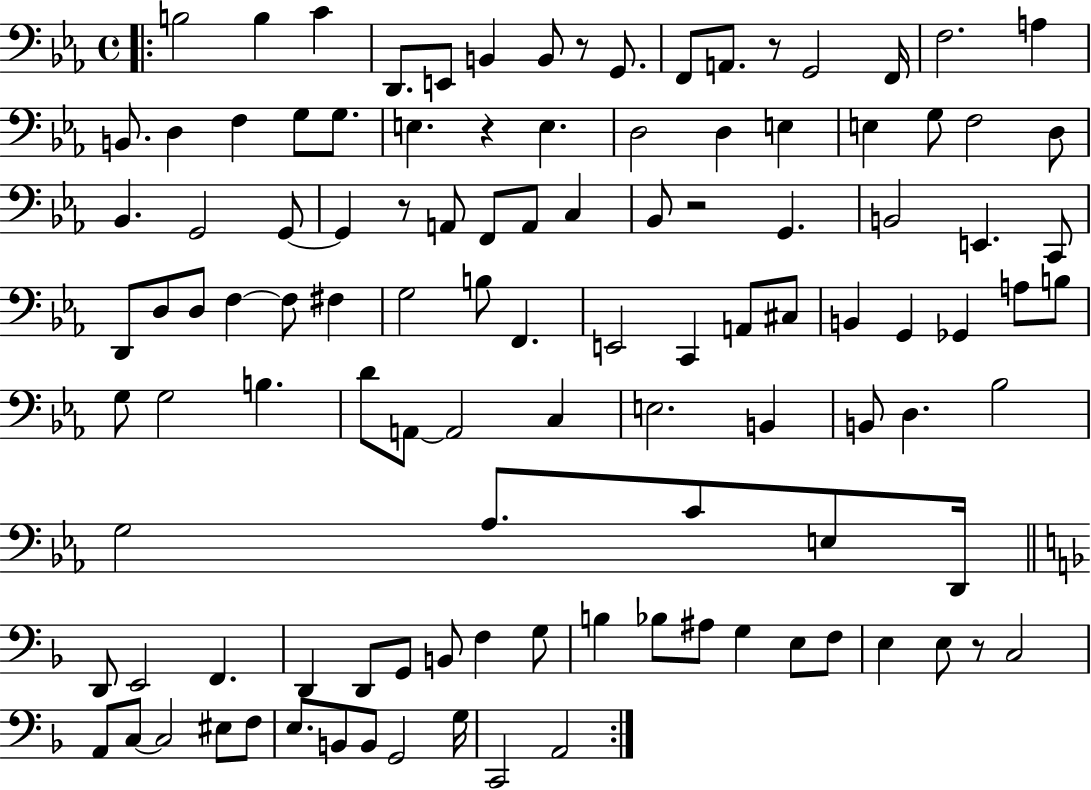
X:1
T:
M:C
L:1/8
K:Eb clef=bass
|: =B,4 =B,2 C2 | D,,3/2 =E,, =B,,2 =B,, z G,,3/2 | F,, =A,,3/2 z G,,4 F,,/2 | F,6 =A,2 |
=B,,3/2 D,2 F,2 G, G,3/2 | =E,3 z2 =E,3 | D,4 D,2 =E,2 | =E,2 G, F,4 D, |
B,,3 G,,4 G,,- | G,,2 z =A,, F,, =A,, C,2 | B,, z4 G,,3 | =B,,4 =E,,3 C,, |
D,, D, D, F,2- F, ^F,2 | G,4 =B, F,,3 | =E,,4 C,,2 =A,, ^C, | =B,,2 G,,2 _G,,2 =A, =B, |
G, G,4 =B,3 | D =A,,- =A,,4 C,2 | =E,6 =B,,2 | =B,, D,3 _B,4 |
G,4 A,3/2 C =E, D,,/2 ||
K:Dm clef=bass
D,, E,,4 F,,3 | D,,2 D,, G,, =B,, F,2 G, | =B,2 _B, ^A, G,2 E, F, | E,2 E, z C,4 |
A,, C,- C,4 ^E, F, | E,3/2 =B,, =B,, G,,4 G,/2 | C,,4 A,,4 :|